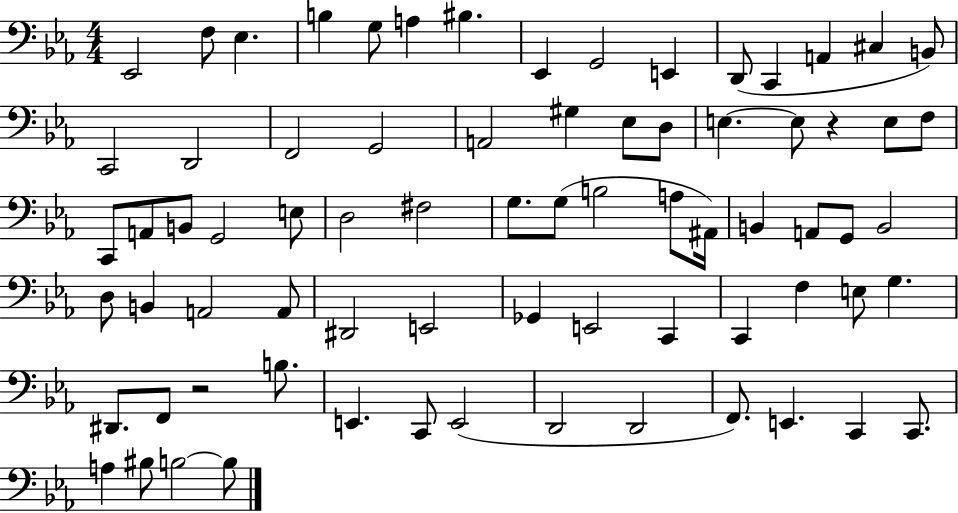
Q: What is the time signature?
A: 4/4